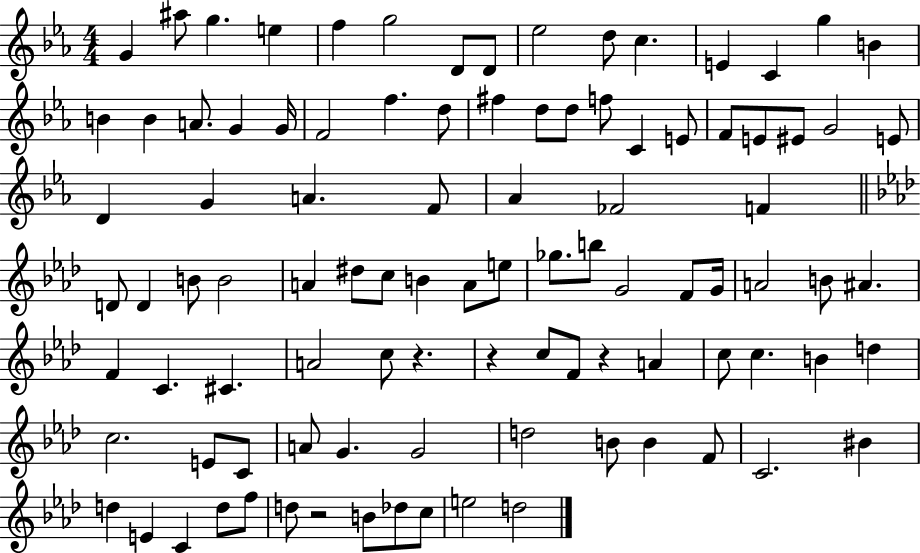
{
  \clef treble
  \numericTimeSignature
  \time 4/4
  \key ees \major
  g'4 ais''8 g''4. e''4 | f''4 g''2 d'8 d'8 | ees''2 d''8 c''4. | e'4 c'4 g''4 b'4 | \break b'4 b'4 a'8. g'4 g'16 | f'2 f''4. d''8 | fis''4 d''8 d''8 f''8 c'4 e'8 | f'8 e'8 eis'8 g'2 e'8 | \break d'4 g'4 a'4. f'8 | aes'4 fes'2 f'4 | \bar "||" \break \key aes \major d'8 d'4 b'8 b'2 | a'4 dis''8 c''8 b'4 a'8 e''8 | ges''8. b''8 g'2 f'8 g'16 | a'2 b'8 ais'4. | \break f'4 c'4. cis'4. | a'2 c''8 r4. | r4 c''8 f'8 r4 a'4 | c''8 c''4. b'4 d''4 | \break c''2. e'8 c'8 | a'8 g'4. g'2 | d''2 b'8 b'4 f'8 | c'2. bis'4 | \break d''4 e'4 c'4 d''8 f''8 | d''8 r2 b'8 des''8 c''8 | e''2 d''2 | \bar "|."
}